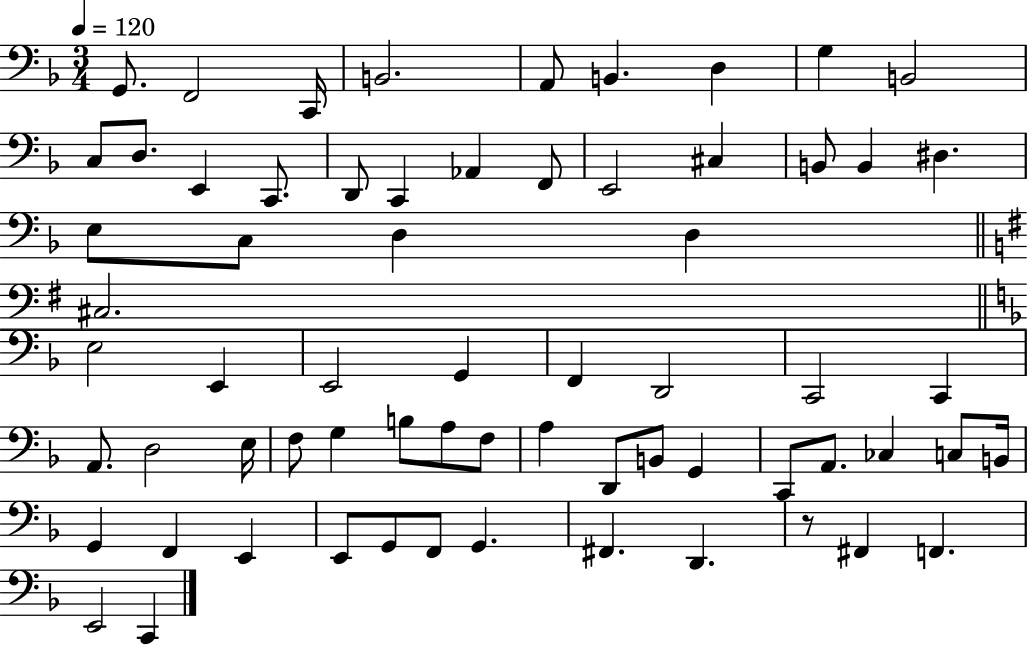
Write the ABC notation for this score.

X:1
T:
M:3/4
L:1/8
Q:1/4=120
K:F clef=bass
G,,3/2 F,,4 C,,/2 | =B,,6 | A,, =B,,3 D,2 | G,2 =B,,4 |
C, D,3/2 E,,2 C,,3/2 | D,, C,,2 _A,,2 F,, | E,,4 ^C,2 | =B,, =B,,2 ^D,3 |
E, C, D,2 D,2 ||
K:Em clef=bass
^C,6 ||
K:Dm clef=bass
E,4 E,,2 | E,,4 G,,2 | F,,2 D,,4 | C,,4 C,,2 |
A,,3/2 D,4 E,/2 | F, G,2 =B, A, F, | A,2 D,, =B,, G,,2 | C,, A,,3/2 _C,2 =C, =B,,/2 |
G,,2 F,,2 E,,2 | E,, G,, F,, G,,3 | ^F,,3 D,,3 | z ^F,,2 =F,,3 |
E,,4 C,,2 |]